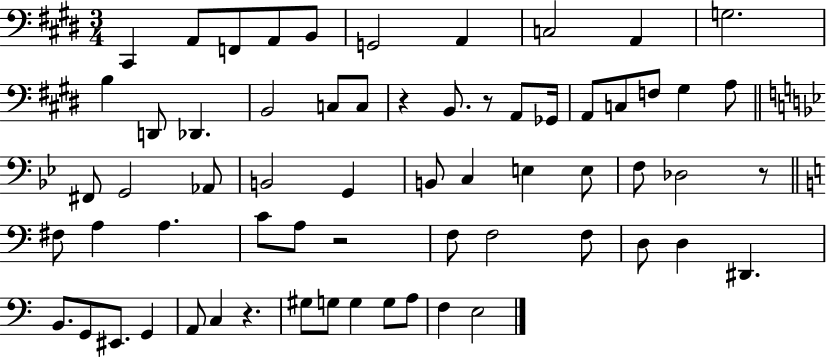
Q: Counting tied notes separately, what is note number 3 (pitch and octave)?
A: F2